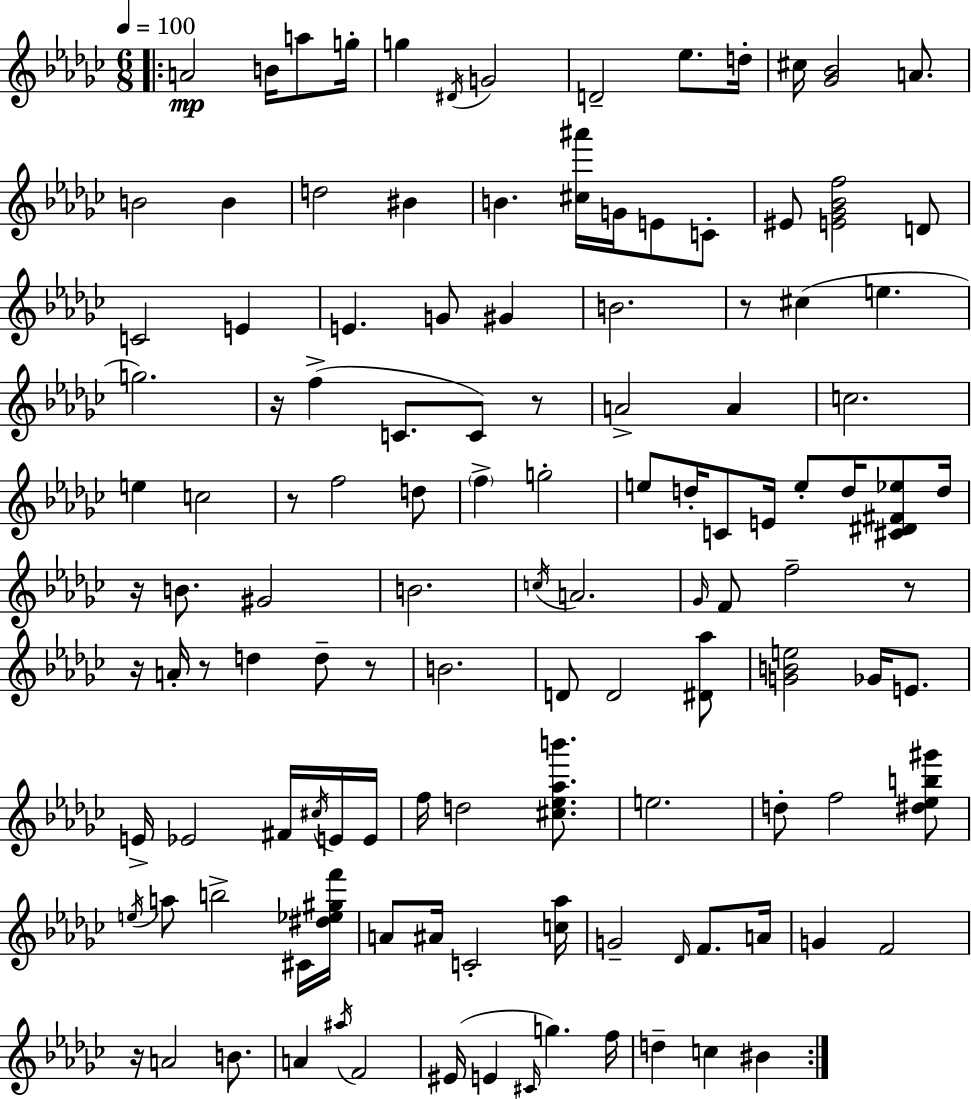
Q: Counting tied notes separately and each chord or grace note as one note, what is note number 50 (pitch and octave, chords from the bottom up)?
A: E4